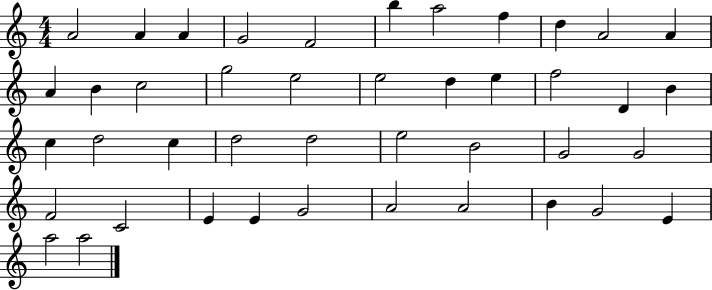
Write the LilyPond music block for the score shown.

{
  \clef treble
  \numericTimeSignature
  \time 4/4
  \key c \major
  a'2 a'4 a'4 | g'2 f'2 | b''4 a''2 f''4 | d''4 a'2 a'4 | \break a'4 b'4 c''2 | g''2 e''2 | e''2 d''4 e''4 | f''2 d'4 b'4 | \break c''4 d''2 c''4 | d''2 d''2 | e''2 b'2 | g'2 g'2 | \break f'2 c'2 | e'4 e'4 g'2 | a'2 a'2 | b'4 g'2 e'4 | \break a''2 a''2 | \bar "|."
}